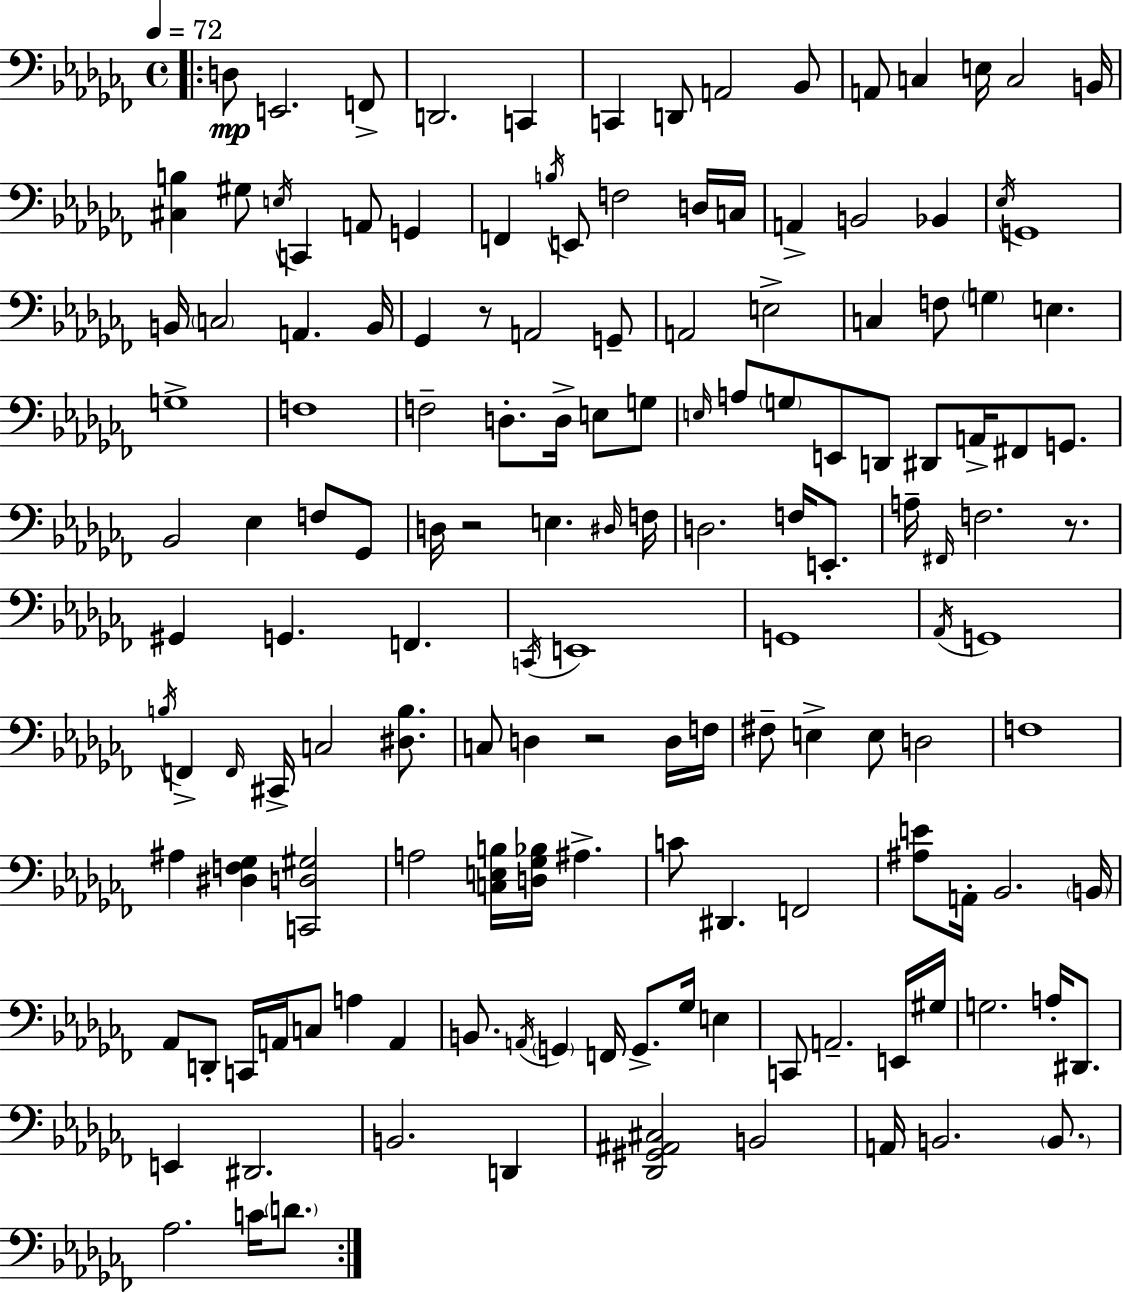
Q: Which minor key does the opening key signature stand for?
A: Ab minor